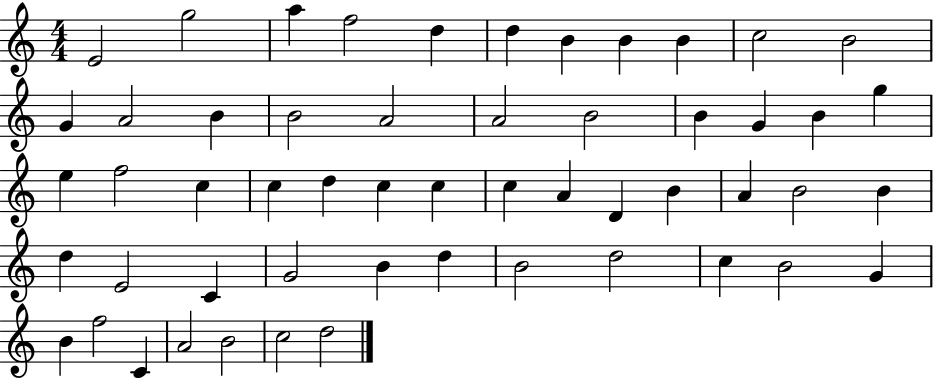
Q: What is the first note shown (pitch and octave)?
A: E4